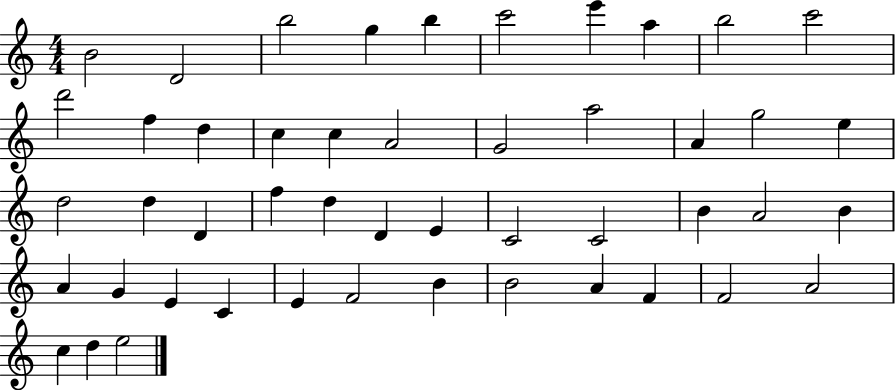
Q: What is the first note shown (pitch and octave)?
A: B4